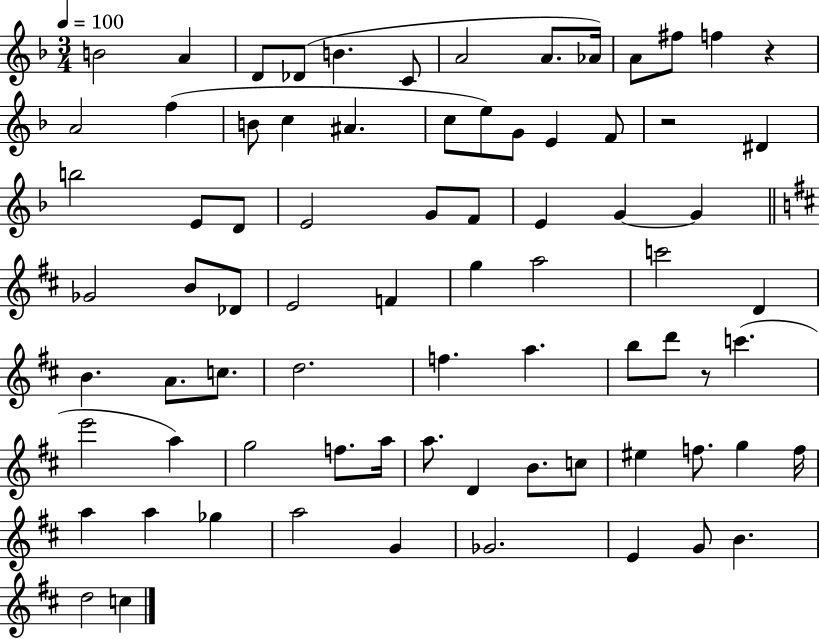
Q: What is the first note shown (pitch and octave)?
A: B4